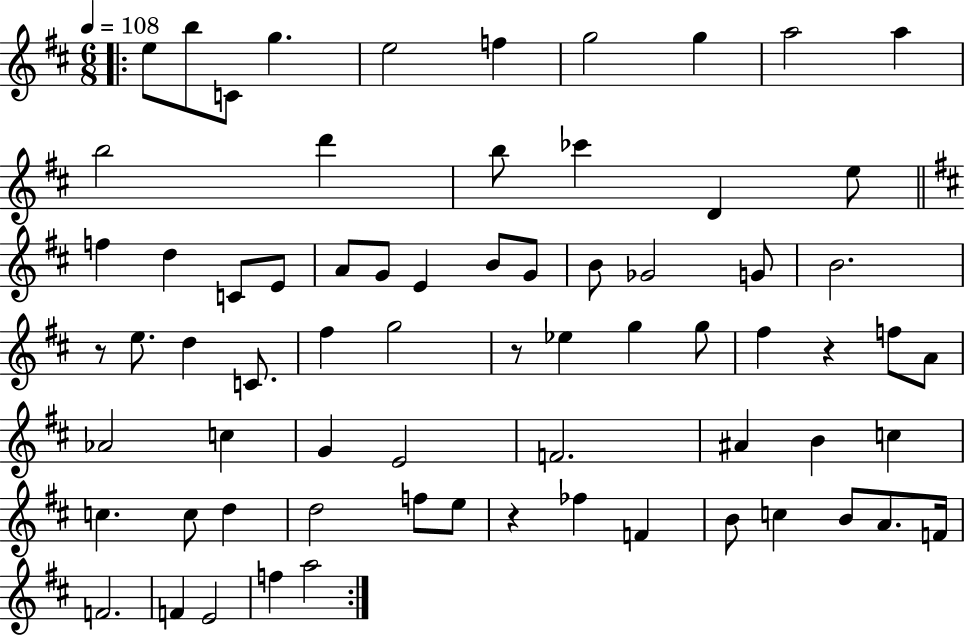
X:1
T:
M:6/8
L:1/8
Q:1/4=108
K:D
|: e b =C g3 | e4 =f2 | g4 g2 | a4 a2 |
b4 d'2 | b _c'2 D2 e ||
K:D
=f2 d2 =C E | A G E2 B G | B _G4 =G | B6 |
z e3/2 d2 =C3/2 | f2 g4 | z _e2 g2 g | f2 z2 =f A |
_A4 =c2 | G2 E4 | =F6 | ^A2 B2 =c2 |
=c3 =c d2 | d4 =f e | z2 _f2 =F2 | B =c2 B A3/2 =F/2 |
=F6 | =F2 E4 | =f2 a4 :|